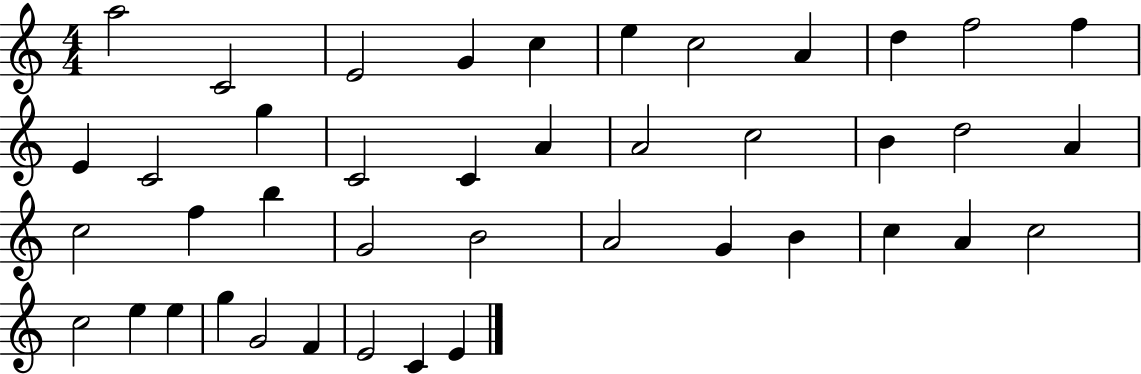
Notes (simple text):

A5/h C4/h E4/h G4/q C5/q E5/q C5/h A4/q D5/q F5/h F5/q E4/q C4/h G5/q C4/h C4/q A4/q A4/h C5/h B4/q D5/h A4/q C5/h F5/q B5/q G4/h B4/h A4/h G4/q B4/q C5/q A4/q C5/h C5/h E5/q E5/q G5/q G4/h F4/q E4/h C4/q E4/q